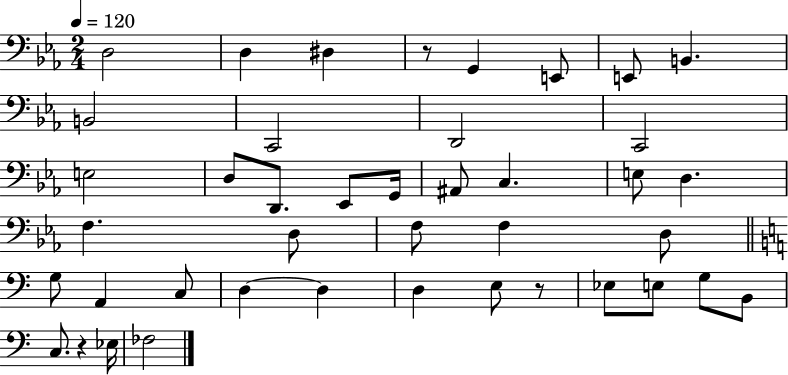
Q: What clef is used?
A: bass